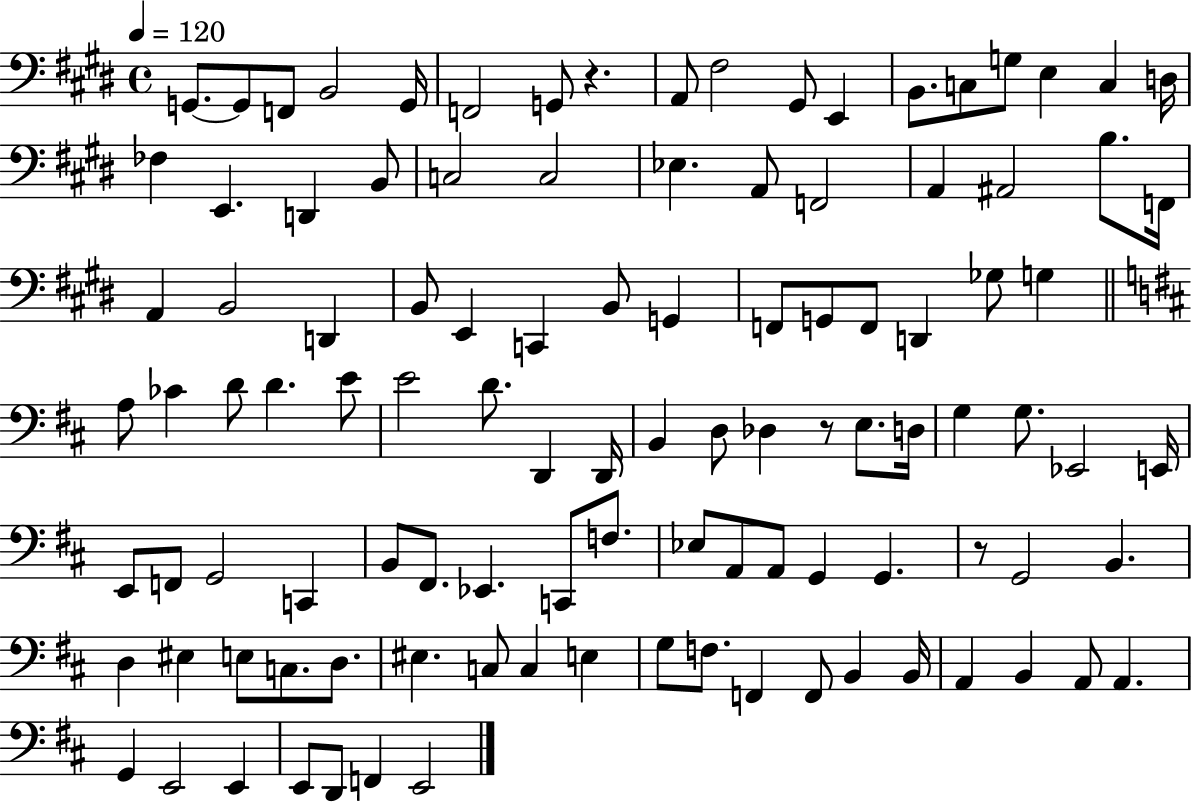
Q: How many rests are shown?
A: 3